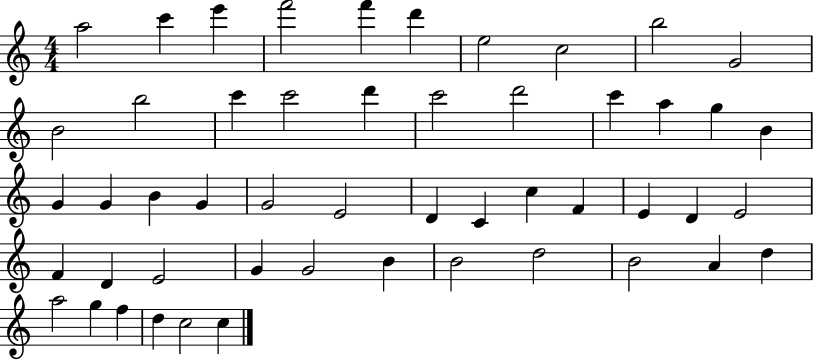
A5/h C6/q E6/q F6/h F6/q D6/q E5/h C5/h B5/h G4/h B4/h B5/h C6/q C6/h D6/q C6/h D6/h C6/q A5/q G5/q B4/q G4/q G4/q B4/q G4/q G4/h E4/h D4/q C4/q C5/q F4/q E4/q D4/q E4/h F4/q D4/q E4/h G4/q G4/h B4/q B4/h D5/h B4/h A4/q D5/q A5/h G5/q F5/q D5/q C5/h C5/q